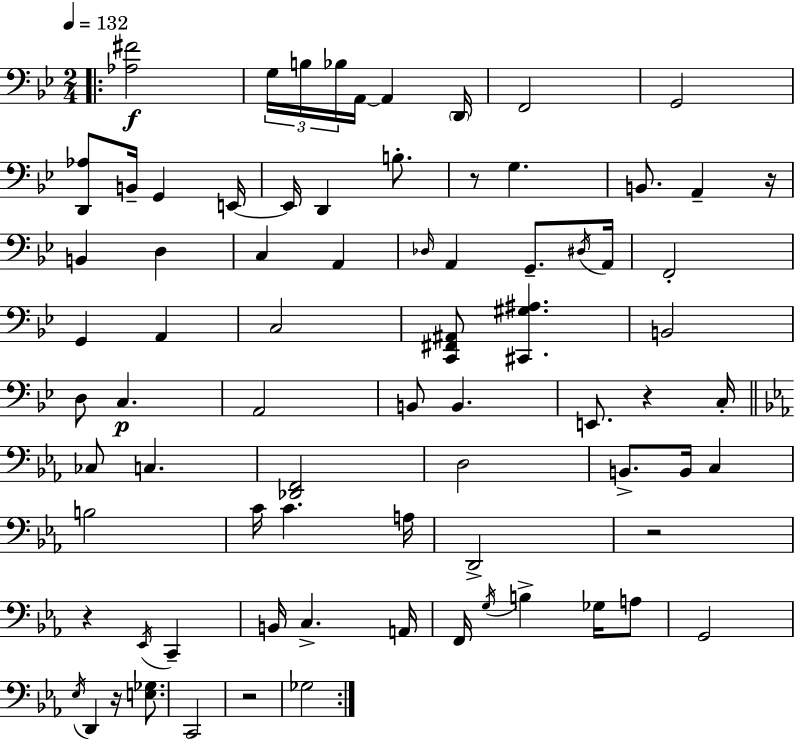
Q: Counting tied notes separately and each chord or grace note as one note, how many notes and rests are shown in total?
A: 77